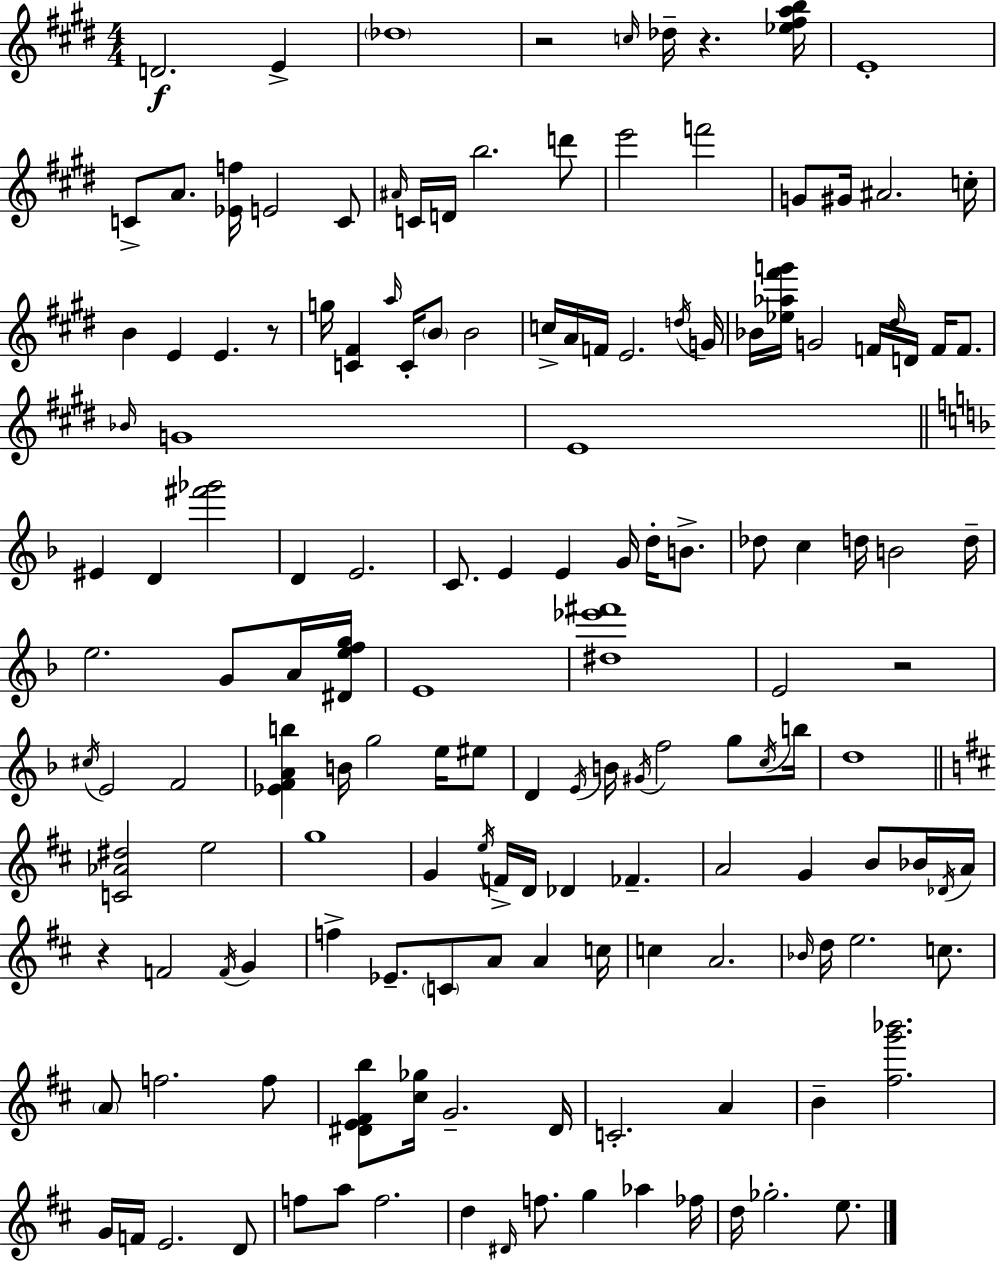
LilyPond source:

{
  \clef treble
  \numericTimeSignature
  \time 4/4
  \key e \major
  d'2.\f e'4-> | \parenthesize des''1 | r2 \grace { c''16 } des''16-- r4. <ees'' fis'' a'' b''>16 | e'1-. | \break c'8-> a'8. <ees' f''>16 e'2 c'8 | \grace { ais'16 } c'16 d'16 b''2. d'''8 | e'''2 f'''2 | g'8 gis'16 ais'2. c''16-. | \break b'4 e'4 e'4. r8 | g''16 <c' fis'>4 \grace { a''16 } c'16-. \parenthesize b'8 b'2 | c''16-> a'16 f'16 e'2. \acciaccatura { d''16 } g'16 | bes'16 <ees'' aes'' fis''' g'''>16 g'2 f'16 \grace { dis''16 } d'16 f'16 f'8. | \break \grace { bes'16 } g'1 | e'1 | \bar "||" \break \key f \major eis'4 d'4 <fis''' ges'''>2 | d'4 e'2. | c'8. e'4 e'4 g'16 d''16-. b'8.-> | des''8 c''4 d''16 b'2 d''16-- | \break e''2. g'8 a'16 <dis' e'' f'' g''>16 | e'1 | <dis'' ees''' fis'''>1 | e'2 r2 | \break \acciaccatura { cis''16 } e'2 f'2 | <ees' f' a' b''>4 b'16 g''2 e''16 eis''8 | d'4 \acciaccatura { e'16 } b'16 \acciaccatura { gis'16 } f''2 g''8 \acciaccatura { c''16 } b''16 | d''1 | \break \bar "||" \break \key b \minor <c' aes' dis''>2 e''2 | g''1 | g'4 \acciaccatura { e''16 } f'16-> d'16 des'4 fes'4.-- | a'2 g'4 b'8 bes'16 \acciaccatura { des'16 } a'16 | \break r4 f'2 \acciaccatura { f'16 } g'4 | f''4-> ees'8.-- \parenthesize c'8 a'8 a'4 c''16 | c''4 a'2. | \grace { bes'16 } d''16 e''2. c''8. | \break \parenthesize a'8 f''2. f''8 | <dis' e' fis' b''>8 <cis'' ges''>16 g'2.-- dis'16 | c'2.-. a'4 | b'4-- <fis'' g''' bes'''>2. | \break g'16 f'16 e'2. d'8 | f''8 a''8 f''2. | d''4 \grace { dis'16 } f''8. g''4 aes''4 fes''16 | d''16 ges''2.-. e''8. | \break \bar "|."
}